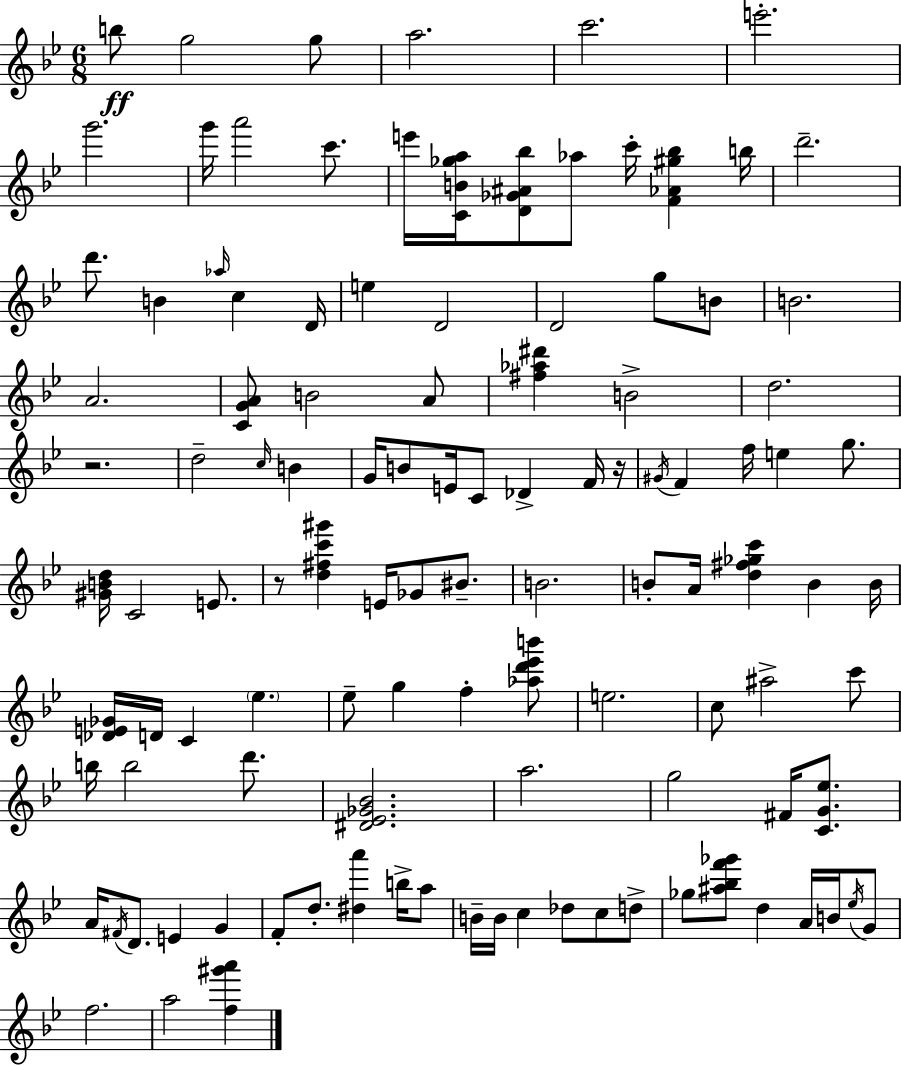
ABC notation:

X:1
T:
M:6/8
L:1/8
K:Bb
!ff!=b g4 g | a6 | c'6 | .=e'6 |
g'6 | g'/2 a'4 c'3/2 | =e'/2 [C=B_ga]/2 [D_G^A_b] _a .c'/2 [F_A^g_b]2 =b/2 | !tenuto!d'6 |
d'3/2 =B2 {_a/2} c2 D/2 | =e2 D4 | D4 g =B | =B6 |
A6 | [CGA] =B4 A | [^f_a^d']2 !accent!=B4 | d6 |
z6 | !tenuto!d4 {c/2} =B2 | G/2 =B =E/2 C !accent!_D2 F/2 z/2 | {/^G/2} F2 f/2 =e2 =g3/2 |
[^G=Bd]/2 C4 =E3/2 | z [d^fc'^g']2 =E/2 _G !tenuto!^B3/2 | =B6 | .=B A/2 [d^f_gc']2 =B2 =B/2 |
[_D=E_G]/2 =D/2 C2 _e3 | !tenuto!e g2 .f2 [_ad'e'=b'] | =e6 | c !accent!^a4 c' |
=b/2 =b4 d'3/2 | [^DE_GB]6 | a6 | g4 ^F/2 [CGe]3/2 |
A/2 {/^F/2} D3/2 =E2 G2 | .F .d3/2 [^da']2 !accent!=b/2 a | !tenuto!=B/2 =B/2 c2 _d c !accent!=d | _g [^abf'_g'] d2 =A/2 =B/2 {/e/2} =G |
f6 | a4 [f^g'a']2 |]